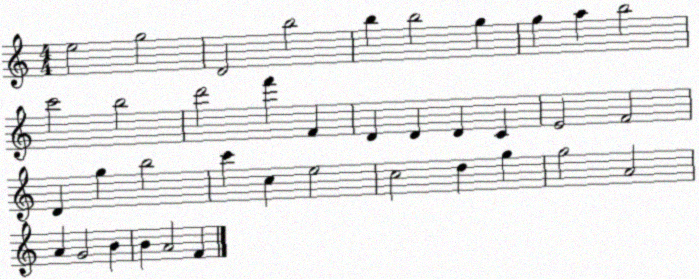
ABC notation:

X:1
T:
M:4/4
L:1/8
K:C
e4 g4 | D4 b4 | b2 b4 g2 | g2 a2 b4 |
c'4 b4 | d'4 f'2 F2 | D2 D2 D2 C2 | E4 F4 |
D2 g2 b4 | c'2 c2 e4 | c4 d2 g2 | g4 A4 |
A2 G4 B2 | B2 A4 F2 |]